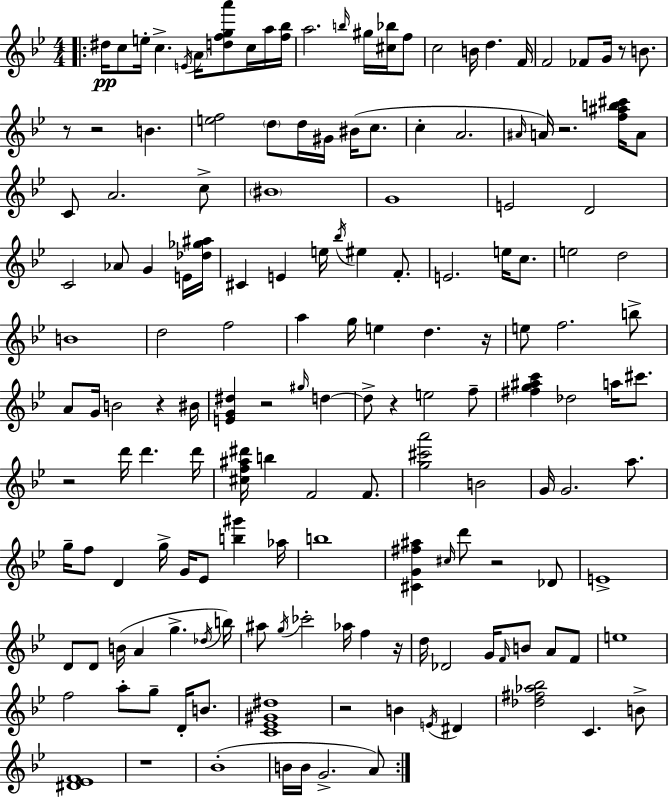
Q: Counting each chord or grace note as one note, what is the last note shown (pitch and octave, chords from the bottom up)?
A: A4